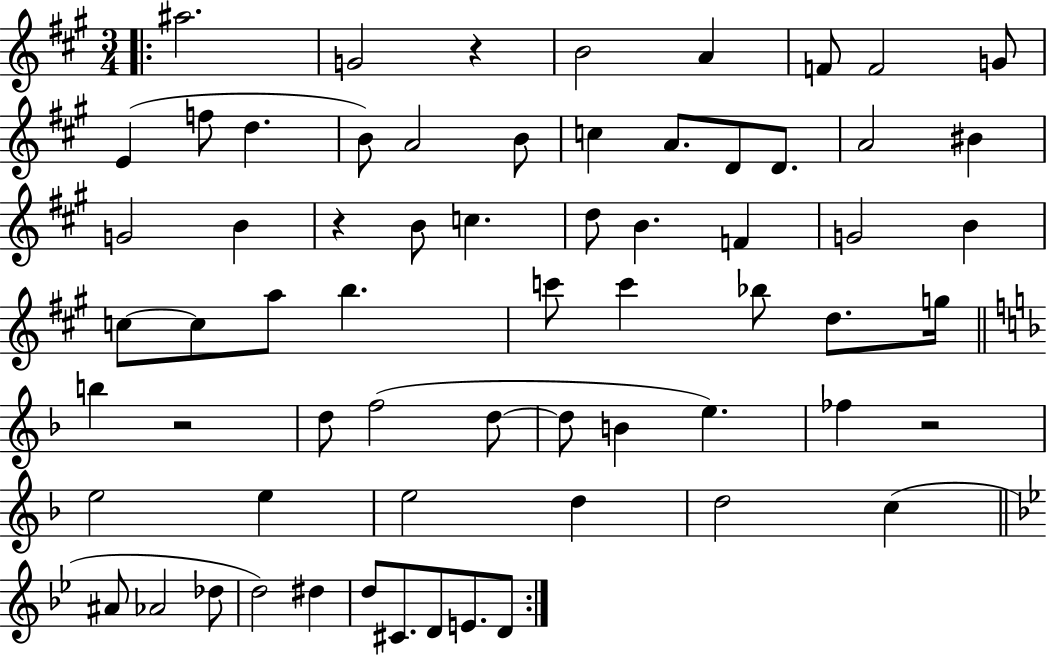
{
  \clef treble
  \numericTimeSignature
  \time 3/4
  \key a \major
  \repeat volta 2 { \bar ".|:" ais''2. | g'2 r4 | b'2 a'4 | f'8 f'2 g'8 | \break e'4( f''8 d''4. | b'8) a'2 b'8 | c''4 a'8. d'8 d'8. | a'2 bis'4 | \break g'2 b'4 | r4 b'8 c''4. | d''8 b'4. f'4 | g'2 b'4 | \break c''8~ c''8 a''8 b''4. | c'''8 c'''4 bes''8 d''8. g''16 | \bar "||" \break \key d \minor b''4 r2 | d''8 f''2( d''8~ | d''8 b'4 e''4.) | fes''4 r2 | \break e''2 e''4 | e''2 d''4 | d''2 c''4( | \bar "||" \break \key g \minor ais'8 aes'2 des''8 | d''2) dis''4 | d''8 cis'8. d'8 e'8. d'8 | }
}